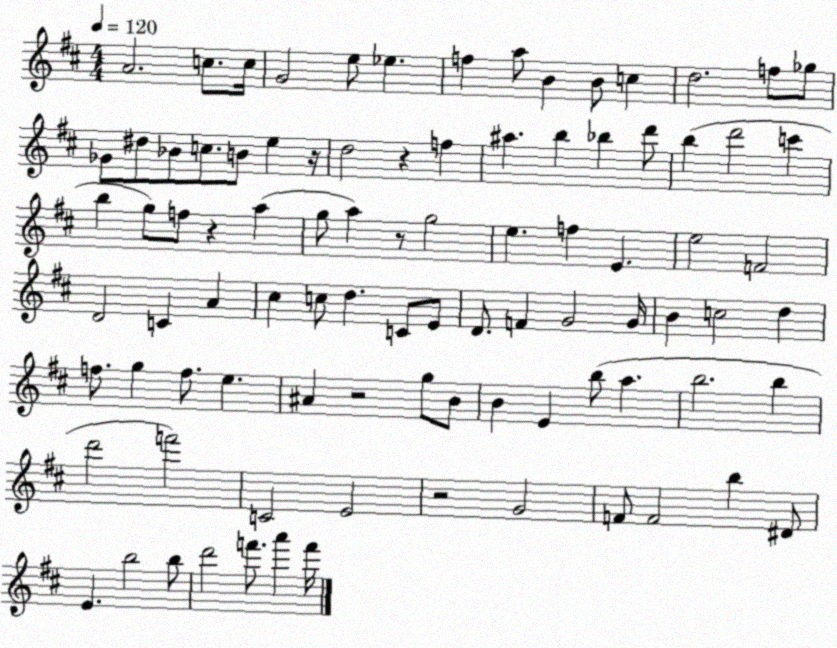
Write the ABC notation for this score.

X:1
T:
M:4/4
L:1/8
Q:1/4=120
K:D
A6 =c3/2 =c/2 | G4 e _e3 | =f2 a B2 B =c2 | d6 =f _g |
_G ^d _B =c3/2 =B e2 z/2 | d4 z2 =f2 | ^a3 b2 _b2 d' | (b2 d'4 =c'2 |
b2 g) =f z2 (a2 | g a2) z g4 | e3 =f2 E3 | e4 =F4 |
D4 =C2 A2 | c2 =c d3 =C E | D3/2 =F2 G4 G/2 | B2 =c4 d2 |
=f3/2 g2 =f3/2 e3 | ^A2 z4 g B | B2 E2 (b a3 | b6 b2 |
d'4 =f'4) | =C4 E4 | z4 G4 | =F =F4 b2 ^D |
E3 b4 b | d'4 =f'3/2 a'2 =f'/2 |]